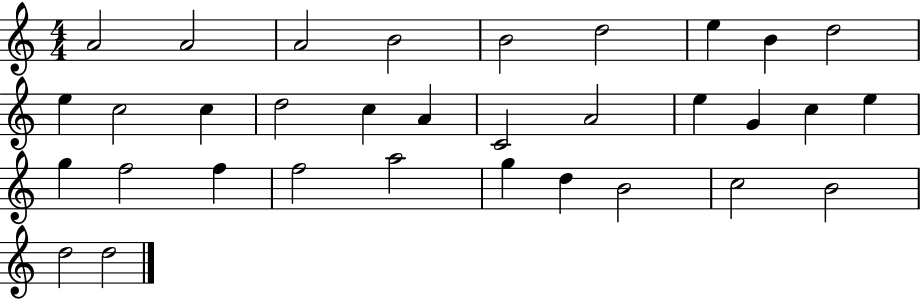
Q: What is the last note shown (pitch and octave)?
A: D5